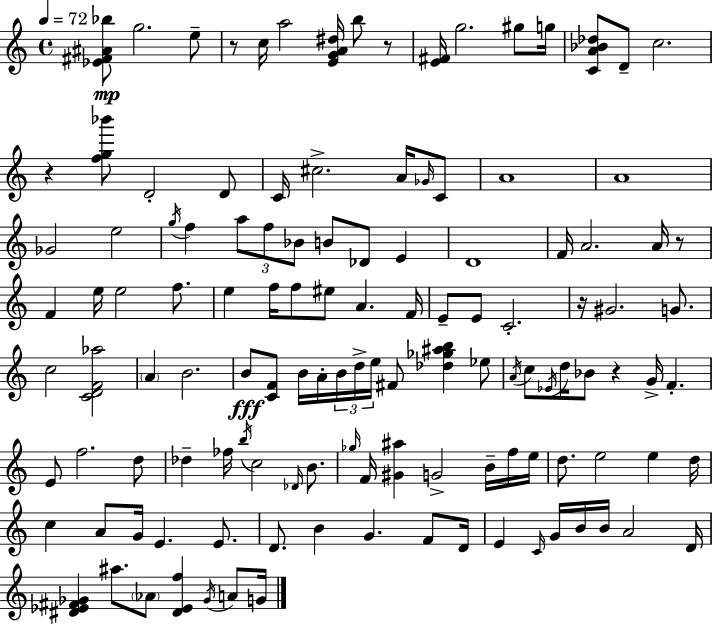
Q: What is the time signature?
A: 4/4